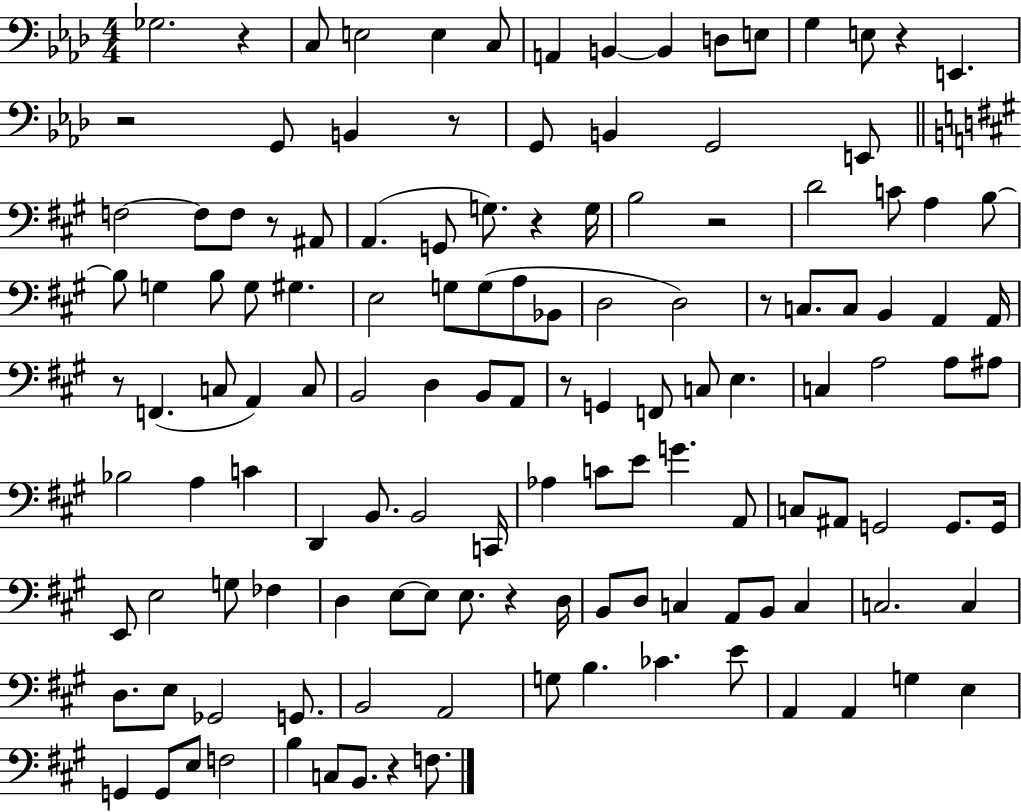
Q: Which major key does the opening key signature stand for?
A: Ab major